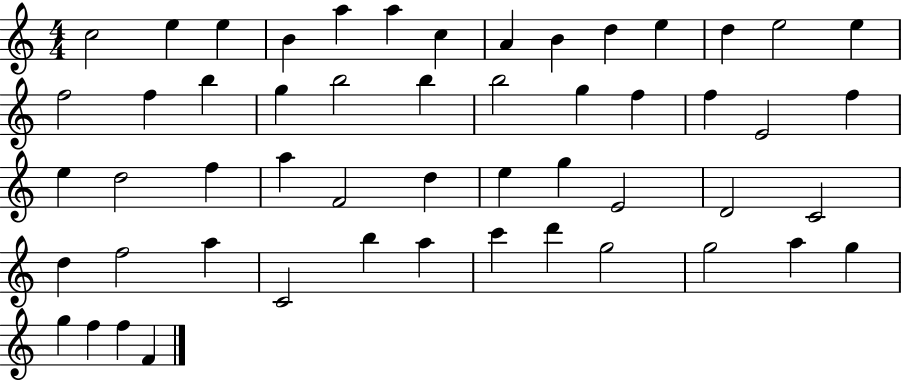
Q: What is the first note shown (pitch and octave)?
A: C5